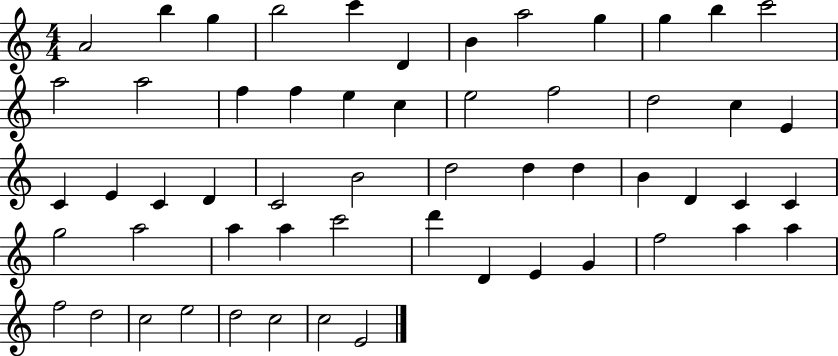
X:1
T:
M:4/4
L:1/8
K:C
A4 b2 g2 | b4 c'2 D2 | B2 a4 g2 | g2 b2 c'4 |
a4 a4 | f2 f2 e2 c2 | e4 f4 | d4 c2 E2 |
C2 E2 C2 D2 | C4 B4 | d4 d2 d2 | B2 D2 C2 C2 |
g4 a4 | a2 a2 c'4 | d'2 D2 E2 G2 | f4 a2 a2 |
f4 d4 | c4 e4 | d4 c4 | c4 E4 |]